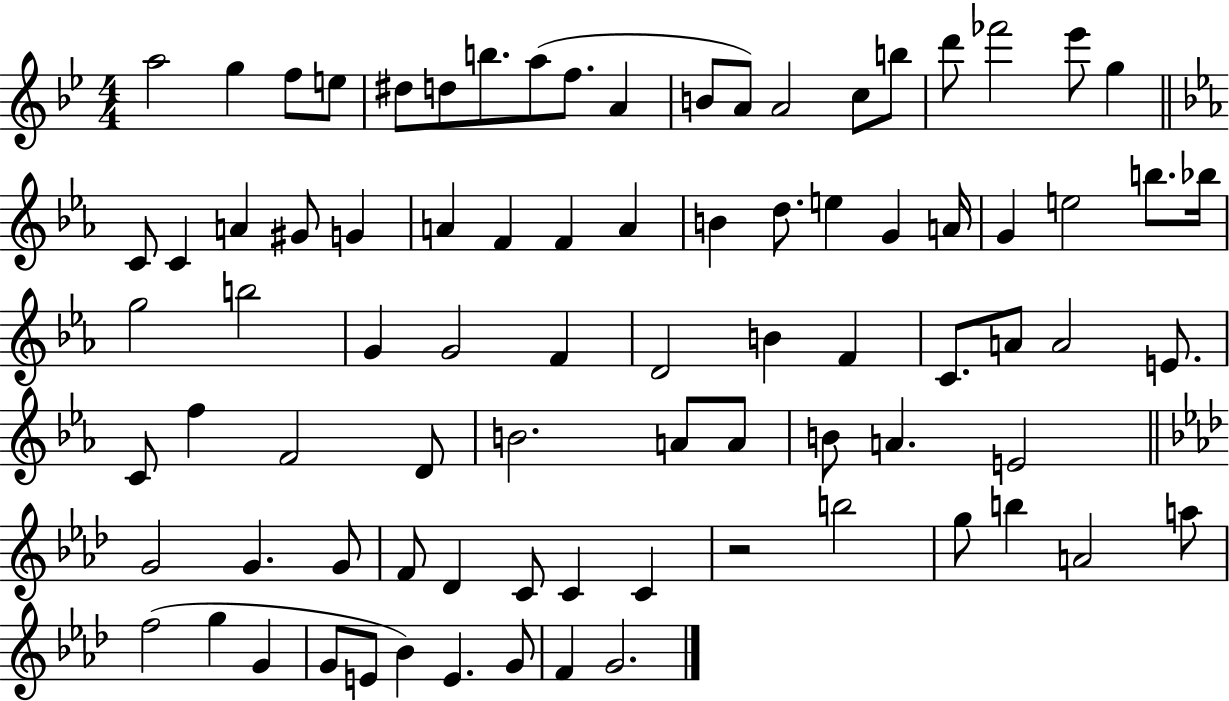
{
  \clef treble
  \numericTimeSignature
  \time 4/4
  \key bes \major
  a''2 g''4 f''8 e''8 | dis''8 d''8 b''8. a''8( f''8. a'4 | b'8 a'8) a'2 c''8 b''8 | d'''8 fes'''2 ees'''8 g''4 | \break \bar "||" \break \key c \minor c'8 c'4 a'4 gis'8 g'4 | a'4 f'4 f'4 a'4 | b'4 d''8. e''4 g'4 a'16 | g'4 e''2 b''8. bes''16 | \break g''2 b''2 | g'4 g'2 f'4 | d'2 b'4 f'4 | c'8. a'8 a'2 e'8. | \break c'8 f''4 f'2 d'8 | b'2. a'8 a'8 | b'8 a'4. e'2 | \bar "||" \break \key aes \major g'2 g'4. g'8 | f'8 des'4 c'8 c'4 c'4 | r2 b''2 | g''8 b''4 a'2 a''8 | \break f''2( g''4 g'4 | g'8 e'8 bes'4) e'4. g'8 | f'4 g'2. | \bar "|."
}